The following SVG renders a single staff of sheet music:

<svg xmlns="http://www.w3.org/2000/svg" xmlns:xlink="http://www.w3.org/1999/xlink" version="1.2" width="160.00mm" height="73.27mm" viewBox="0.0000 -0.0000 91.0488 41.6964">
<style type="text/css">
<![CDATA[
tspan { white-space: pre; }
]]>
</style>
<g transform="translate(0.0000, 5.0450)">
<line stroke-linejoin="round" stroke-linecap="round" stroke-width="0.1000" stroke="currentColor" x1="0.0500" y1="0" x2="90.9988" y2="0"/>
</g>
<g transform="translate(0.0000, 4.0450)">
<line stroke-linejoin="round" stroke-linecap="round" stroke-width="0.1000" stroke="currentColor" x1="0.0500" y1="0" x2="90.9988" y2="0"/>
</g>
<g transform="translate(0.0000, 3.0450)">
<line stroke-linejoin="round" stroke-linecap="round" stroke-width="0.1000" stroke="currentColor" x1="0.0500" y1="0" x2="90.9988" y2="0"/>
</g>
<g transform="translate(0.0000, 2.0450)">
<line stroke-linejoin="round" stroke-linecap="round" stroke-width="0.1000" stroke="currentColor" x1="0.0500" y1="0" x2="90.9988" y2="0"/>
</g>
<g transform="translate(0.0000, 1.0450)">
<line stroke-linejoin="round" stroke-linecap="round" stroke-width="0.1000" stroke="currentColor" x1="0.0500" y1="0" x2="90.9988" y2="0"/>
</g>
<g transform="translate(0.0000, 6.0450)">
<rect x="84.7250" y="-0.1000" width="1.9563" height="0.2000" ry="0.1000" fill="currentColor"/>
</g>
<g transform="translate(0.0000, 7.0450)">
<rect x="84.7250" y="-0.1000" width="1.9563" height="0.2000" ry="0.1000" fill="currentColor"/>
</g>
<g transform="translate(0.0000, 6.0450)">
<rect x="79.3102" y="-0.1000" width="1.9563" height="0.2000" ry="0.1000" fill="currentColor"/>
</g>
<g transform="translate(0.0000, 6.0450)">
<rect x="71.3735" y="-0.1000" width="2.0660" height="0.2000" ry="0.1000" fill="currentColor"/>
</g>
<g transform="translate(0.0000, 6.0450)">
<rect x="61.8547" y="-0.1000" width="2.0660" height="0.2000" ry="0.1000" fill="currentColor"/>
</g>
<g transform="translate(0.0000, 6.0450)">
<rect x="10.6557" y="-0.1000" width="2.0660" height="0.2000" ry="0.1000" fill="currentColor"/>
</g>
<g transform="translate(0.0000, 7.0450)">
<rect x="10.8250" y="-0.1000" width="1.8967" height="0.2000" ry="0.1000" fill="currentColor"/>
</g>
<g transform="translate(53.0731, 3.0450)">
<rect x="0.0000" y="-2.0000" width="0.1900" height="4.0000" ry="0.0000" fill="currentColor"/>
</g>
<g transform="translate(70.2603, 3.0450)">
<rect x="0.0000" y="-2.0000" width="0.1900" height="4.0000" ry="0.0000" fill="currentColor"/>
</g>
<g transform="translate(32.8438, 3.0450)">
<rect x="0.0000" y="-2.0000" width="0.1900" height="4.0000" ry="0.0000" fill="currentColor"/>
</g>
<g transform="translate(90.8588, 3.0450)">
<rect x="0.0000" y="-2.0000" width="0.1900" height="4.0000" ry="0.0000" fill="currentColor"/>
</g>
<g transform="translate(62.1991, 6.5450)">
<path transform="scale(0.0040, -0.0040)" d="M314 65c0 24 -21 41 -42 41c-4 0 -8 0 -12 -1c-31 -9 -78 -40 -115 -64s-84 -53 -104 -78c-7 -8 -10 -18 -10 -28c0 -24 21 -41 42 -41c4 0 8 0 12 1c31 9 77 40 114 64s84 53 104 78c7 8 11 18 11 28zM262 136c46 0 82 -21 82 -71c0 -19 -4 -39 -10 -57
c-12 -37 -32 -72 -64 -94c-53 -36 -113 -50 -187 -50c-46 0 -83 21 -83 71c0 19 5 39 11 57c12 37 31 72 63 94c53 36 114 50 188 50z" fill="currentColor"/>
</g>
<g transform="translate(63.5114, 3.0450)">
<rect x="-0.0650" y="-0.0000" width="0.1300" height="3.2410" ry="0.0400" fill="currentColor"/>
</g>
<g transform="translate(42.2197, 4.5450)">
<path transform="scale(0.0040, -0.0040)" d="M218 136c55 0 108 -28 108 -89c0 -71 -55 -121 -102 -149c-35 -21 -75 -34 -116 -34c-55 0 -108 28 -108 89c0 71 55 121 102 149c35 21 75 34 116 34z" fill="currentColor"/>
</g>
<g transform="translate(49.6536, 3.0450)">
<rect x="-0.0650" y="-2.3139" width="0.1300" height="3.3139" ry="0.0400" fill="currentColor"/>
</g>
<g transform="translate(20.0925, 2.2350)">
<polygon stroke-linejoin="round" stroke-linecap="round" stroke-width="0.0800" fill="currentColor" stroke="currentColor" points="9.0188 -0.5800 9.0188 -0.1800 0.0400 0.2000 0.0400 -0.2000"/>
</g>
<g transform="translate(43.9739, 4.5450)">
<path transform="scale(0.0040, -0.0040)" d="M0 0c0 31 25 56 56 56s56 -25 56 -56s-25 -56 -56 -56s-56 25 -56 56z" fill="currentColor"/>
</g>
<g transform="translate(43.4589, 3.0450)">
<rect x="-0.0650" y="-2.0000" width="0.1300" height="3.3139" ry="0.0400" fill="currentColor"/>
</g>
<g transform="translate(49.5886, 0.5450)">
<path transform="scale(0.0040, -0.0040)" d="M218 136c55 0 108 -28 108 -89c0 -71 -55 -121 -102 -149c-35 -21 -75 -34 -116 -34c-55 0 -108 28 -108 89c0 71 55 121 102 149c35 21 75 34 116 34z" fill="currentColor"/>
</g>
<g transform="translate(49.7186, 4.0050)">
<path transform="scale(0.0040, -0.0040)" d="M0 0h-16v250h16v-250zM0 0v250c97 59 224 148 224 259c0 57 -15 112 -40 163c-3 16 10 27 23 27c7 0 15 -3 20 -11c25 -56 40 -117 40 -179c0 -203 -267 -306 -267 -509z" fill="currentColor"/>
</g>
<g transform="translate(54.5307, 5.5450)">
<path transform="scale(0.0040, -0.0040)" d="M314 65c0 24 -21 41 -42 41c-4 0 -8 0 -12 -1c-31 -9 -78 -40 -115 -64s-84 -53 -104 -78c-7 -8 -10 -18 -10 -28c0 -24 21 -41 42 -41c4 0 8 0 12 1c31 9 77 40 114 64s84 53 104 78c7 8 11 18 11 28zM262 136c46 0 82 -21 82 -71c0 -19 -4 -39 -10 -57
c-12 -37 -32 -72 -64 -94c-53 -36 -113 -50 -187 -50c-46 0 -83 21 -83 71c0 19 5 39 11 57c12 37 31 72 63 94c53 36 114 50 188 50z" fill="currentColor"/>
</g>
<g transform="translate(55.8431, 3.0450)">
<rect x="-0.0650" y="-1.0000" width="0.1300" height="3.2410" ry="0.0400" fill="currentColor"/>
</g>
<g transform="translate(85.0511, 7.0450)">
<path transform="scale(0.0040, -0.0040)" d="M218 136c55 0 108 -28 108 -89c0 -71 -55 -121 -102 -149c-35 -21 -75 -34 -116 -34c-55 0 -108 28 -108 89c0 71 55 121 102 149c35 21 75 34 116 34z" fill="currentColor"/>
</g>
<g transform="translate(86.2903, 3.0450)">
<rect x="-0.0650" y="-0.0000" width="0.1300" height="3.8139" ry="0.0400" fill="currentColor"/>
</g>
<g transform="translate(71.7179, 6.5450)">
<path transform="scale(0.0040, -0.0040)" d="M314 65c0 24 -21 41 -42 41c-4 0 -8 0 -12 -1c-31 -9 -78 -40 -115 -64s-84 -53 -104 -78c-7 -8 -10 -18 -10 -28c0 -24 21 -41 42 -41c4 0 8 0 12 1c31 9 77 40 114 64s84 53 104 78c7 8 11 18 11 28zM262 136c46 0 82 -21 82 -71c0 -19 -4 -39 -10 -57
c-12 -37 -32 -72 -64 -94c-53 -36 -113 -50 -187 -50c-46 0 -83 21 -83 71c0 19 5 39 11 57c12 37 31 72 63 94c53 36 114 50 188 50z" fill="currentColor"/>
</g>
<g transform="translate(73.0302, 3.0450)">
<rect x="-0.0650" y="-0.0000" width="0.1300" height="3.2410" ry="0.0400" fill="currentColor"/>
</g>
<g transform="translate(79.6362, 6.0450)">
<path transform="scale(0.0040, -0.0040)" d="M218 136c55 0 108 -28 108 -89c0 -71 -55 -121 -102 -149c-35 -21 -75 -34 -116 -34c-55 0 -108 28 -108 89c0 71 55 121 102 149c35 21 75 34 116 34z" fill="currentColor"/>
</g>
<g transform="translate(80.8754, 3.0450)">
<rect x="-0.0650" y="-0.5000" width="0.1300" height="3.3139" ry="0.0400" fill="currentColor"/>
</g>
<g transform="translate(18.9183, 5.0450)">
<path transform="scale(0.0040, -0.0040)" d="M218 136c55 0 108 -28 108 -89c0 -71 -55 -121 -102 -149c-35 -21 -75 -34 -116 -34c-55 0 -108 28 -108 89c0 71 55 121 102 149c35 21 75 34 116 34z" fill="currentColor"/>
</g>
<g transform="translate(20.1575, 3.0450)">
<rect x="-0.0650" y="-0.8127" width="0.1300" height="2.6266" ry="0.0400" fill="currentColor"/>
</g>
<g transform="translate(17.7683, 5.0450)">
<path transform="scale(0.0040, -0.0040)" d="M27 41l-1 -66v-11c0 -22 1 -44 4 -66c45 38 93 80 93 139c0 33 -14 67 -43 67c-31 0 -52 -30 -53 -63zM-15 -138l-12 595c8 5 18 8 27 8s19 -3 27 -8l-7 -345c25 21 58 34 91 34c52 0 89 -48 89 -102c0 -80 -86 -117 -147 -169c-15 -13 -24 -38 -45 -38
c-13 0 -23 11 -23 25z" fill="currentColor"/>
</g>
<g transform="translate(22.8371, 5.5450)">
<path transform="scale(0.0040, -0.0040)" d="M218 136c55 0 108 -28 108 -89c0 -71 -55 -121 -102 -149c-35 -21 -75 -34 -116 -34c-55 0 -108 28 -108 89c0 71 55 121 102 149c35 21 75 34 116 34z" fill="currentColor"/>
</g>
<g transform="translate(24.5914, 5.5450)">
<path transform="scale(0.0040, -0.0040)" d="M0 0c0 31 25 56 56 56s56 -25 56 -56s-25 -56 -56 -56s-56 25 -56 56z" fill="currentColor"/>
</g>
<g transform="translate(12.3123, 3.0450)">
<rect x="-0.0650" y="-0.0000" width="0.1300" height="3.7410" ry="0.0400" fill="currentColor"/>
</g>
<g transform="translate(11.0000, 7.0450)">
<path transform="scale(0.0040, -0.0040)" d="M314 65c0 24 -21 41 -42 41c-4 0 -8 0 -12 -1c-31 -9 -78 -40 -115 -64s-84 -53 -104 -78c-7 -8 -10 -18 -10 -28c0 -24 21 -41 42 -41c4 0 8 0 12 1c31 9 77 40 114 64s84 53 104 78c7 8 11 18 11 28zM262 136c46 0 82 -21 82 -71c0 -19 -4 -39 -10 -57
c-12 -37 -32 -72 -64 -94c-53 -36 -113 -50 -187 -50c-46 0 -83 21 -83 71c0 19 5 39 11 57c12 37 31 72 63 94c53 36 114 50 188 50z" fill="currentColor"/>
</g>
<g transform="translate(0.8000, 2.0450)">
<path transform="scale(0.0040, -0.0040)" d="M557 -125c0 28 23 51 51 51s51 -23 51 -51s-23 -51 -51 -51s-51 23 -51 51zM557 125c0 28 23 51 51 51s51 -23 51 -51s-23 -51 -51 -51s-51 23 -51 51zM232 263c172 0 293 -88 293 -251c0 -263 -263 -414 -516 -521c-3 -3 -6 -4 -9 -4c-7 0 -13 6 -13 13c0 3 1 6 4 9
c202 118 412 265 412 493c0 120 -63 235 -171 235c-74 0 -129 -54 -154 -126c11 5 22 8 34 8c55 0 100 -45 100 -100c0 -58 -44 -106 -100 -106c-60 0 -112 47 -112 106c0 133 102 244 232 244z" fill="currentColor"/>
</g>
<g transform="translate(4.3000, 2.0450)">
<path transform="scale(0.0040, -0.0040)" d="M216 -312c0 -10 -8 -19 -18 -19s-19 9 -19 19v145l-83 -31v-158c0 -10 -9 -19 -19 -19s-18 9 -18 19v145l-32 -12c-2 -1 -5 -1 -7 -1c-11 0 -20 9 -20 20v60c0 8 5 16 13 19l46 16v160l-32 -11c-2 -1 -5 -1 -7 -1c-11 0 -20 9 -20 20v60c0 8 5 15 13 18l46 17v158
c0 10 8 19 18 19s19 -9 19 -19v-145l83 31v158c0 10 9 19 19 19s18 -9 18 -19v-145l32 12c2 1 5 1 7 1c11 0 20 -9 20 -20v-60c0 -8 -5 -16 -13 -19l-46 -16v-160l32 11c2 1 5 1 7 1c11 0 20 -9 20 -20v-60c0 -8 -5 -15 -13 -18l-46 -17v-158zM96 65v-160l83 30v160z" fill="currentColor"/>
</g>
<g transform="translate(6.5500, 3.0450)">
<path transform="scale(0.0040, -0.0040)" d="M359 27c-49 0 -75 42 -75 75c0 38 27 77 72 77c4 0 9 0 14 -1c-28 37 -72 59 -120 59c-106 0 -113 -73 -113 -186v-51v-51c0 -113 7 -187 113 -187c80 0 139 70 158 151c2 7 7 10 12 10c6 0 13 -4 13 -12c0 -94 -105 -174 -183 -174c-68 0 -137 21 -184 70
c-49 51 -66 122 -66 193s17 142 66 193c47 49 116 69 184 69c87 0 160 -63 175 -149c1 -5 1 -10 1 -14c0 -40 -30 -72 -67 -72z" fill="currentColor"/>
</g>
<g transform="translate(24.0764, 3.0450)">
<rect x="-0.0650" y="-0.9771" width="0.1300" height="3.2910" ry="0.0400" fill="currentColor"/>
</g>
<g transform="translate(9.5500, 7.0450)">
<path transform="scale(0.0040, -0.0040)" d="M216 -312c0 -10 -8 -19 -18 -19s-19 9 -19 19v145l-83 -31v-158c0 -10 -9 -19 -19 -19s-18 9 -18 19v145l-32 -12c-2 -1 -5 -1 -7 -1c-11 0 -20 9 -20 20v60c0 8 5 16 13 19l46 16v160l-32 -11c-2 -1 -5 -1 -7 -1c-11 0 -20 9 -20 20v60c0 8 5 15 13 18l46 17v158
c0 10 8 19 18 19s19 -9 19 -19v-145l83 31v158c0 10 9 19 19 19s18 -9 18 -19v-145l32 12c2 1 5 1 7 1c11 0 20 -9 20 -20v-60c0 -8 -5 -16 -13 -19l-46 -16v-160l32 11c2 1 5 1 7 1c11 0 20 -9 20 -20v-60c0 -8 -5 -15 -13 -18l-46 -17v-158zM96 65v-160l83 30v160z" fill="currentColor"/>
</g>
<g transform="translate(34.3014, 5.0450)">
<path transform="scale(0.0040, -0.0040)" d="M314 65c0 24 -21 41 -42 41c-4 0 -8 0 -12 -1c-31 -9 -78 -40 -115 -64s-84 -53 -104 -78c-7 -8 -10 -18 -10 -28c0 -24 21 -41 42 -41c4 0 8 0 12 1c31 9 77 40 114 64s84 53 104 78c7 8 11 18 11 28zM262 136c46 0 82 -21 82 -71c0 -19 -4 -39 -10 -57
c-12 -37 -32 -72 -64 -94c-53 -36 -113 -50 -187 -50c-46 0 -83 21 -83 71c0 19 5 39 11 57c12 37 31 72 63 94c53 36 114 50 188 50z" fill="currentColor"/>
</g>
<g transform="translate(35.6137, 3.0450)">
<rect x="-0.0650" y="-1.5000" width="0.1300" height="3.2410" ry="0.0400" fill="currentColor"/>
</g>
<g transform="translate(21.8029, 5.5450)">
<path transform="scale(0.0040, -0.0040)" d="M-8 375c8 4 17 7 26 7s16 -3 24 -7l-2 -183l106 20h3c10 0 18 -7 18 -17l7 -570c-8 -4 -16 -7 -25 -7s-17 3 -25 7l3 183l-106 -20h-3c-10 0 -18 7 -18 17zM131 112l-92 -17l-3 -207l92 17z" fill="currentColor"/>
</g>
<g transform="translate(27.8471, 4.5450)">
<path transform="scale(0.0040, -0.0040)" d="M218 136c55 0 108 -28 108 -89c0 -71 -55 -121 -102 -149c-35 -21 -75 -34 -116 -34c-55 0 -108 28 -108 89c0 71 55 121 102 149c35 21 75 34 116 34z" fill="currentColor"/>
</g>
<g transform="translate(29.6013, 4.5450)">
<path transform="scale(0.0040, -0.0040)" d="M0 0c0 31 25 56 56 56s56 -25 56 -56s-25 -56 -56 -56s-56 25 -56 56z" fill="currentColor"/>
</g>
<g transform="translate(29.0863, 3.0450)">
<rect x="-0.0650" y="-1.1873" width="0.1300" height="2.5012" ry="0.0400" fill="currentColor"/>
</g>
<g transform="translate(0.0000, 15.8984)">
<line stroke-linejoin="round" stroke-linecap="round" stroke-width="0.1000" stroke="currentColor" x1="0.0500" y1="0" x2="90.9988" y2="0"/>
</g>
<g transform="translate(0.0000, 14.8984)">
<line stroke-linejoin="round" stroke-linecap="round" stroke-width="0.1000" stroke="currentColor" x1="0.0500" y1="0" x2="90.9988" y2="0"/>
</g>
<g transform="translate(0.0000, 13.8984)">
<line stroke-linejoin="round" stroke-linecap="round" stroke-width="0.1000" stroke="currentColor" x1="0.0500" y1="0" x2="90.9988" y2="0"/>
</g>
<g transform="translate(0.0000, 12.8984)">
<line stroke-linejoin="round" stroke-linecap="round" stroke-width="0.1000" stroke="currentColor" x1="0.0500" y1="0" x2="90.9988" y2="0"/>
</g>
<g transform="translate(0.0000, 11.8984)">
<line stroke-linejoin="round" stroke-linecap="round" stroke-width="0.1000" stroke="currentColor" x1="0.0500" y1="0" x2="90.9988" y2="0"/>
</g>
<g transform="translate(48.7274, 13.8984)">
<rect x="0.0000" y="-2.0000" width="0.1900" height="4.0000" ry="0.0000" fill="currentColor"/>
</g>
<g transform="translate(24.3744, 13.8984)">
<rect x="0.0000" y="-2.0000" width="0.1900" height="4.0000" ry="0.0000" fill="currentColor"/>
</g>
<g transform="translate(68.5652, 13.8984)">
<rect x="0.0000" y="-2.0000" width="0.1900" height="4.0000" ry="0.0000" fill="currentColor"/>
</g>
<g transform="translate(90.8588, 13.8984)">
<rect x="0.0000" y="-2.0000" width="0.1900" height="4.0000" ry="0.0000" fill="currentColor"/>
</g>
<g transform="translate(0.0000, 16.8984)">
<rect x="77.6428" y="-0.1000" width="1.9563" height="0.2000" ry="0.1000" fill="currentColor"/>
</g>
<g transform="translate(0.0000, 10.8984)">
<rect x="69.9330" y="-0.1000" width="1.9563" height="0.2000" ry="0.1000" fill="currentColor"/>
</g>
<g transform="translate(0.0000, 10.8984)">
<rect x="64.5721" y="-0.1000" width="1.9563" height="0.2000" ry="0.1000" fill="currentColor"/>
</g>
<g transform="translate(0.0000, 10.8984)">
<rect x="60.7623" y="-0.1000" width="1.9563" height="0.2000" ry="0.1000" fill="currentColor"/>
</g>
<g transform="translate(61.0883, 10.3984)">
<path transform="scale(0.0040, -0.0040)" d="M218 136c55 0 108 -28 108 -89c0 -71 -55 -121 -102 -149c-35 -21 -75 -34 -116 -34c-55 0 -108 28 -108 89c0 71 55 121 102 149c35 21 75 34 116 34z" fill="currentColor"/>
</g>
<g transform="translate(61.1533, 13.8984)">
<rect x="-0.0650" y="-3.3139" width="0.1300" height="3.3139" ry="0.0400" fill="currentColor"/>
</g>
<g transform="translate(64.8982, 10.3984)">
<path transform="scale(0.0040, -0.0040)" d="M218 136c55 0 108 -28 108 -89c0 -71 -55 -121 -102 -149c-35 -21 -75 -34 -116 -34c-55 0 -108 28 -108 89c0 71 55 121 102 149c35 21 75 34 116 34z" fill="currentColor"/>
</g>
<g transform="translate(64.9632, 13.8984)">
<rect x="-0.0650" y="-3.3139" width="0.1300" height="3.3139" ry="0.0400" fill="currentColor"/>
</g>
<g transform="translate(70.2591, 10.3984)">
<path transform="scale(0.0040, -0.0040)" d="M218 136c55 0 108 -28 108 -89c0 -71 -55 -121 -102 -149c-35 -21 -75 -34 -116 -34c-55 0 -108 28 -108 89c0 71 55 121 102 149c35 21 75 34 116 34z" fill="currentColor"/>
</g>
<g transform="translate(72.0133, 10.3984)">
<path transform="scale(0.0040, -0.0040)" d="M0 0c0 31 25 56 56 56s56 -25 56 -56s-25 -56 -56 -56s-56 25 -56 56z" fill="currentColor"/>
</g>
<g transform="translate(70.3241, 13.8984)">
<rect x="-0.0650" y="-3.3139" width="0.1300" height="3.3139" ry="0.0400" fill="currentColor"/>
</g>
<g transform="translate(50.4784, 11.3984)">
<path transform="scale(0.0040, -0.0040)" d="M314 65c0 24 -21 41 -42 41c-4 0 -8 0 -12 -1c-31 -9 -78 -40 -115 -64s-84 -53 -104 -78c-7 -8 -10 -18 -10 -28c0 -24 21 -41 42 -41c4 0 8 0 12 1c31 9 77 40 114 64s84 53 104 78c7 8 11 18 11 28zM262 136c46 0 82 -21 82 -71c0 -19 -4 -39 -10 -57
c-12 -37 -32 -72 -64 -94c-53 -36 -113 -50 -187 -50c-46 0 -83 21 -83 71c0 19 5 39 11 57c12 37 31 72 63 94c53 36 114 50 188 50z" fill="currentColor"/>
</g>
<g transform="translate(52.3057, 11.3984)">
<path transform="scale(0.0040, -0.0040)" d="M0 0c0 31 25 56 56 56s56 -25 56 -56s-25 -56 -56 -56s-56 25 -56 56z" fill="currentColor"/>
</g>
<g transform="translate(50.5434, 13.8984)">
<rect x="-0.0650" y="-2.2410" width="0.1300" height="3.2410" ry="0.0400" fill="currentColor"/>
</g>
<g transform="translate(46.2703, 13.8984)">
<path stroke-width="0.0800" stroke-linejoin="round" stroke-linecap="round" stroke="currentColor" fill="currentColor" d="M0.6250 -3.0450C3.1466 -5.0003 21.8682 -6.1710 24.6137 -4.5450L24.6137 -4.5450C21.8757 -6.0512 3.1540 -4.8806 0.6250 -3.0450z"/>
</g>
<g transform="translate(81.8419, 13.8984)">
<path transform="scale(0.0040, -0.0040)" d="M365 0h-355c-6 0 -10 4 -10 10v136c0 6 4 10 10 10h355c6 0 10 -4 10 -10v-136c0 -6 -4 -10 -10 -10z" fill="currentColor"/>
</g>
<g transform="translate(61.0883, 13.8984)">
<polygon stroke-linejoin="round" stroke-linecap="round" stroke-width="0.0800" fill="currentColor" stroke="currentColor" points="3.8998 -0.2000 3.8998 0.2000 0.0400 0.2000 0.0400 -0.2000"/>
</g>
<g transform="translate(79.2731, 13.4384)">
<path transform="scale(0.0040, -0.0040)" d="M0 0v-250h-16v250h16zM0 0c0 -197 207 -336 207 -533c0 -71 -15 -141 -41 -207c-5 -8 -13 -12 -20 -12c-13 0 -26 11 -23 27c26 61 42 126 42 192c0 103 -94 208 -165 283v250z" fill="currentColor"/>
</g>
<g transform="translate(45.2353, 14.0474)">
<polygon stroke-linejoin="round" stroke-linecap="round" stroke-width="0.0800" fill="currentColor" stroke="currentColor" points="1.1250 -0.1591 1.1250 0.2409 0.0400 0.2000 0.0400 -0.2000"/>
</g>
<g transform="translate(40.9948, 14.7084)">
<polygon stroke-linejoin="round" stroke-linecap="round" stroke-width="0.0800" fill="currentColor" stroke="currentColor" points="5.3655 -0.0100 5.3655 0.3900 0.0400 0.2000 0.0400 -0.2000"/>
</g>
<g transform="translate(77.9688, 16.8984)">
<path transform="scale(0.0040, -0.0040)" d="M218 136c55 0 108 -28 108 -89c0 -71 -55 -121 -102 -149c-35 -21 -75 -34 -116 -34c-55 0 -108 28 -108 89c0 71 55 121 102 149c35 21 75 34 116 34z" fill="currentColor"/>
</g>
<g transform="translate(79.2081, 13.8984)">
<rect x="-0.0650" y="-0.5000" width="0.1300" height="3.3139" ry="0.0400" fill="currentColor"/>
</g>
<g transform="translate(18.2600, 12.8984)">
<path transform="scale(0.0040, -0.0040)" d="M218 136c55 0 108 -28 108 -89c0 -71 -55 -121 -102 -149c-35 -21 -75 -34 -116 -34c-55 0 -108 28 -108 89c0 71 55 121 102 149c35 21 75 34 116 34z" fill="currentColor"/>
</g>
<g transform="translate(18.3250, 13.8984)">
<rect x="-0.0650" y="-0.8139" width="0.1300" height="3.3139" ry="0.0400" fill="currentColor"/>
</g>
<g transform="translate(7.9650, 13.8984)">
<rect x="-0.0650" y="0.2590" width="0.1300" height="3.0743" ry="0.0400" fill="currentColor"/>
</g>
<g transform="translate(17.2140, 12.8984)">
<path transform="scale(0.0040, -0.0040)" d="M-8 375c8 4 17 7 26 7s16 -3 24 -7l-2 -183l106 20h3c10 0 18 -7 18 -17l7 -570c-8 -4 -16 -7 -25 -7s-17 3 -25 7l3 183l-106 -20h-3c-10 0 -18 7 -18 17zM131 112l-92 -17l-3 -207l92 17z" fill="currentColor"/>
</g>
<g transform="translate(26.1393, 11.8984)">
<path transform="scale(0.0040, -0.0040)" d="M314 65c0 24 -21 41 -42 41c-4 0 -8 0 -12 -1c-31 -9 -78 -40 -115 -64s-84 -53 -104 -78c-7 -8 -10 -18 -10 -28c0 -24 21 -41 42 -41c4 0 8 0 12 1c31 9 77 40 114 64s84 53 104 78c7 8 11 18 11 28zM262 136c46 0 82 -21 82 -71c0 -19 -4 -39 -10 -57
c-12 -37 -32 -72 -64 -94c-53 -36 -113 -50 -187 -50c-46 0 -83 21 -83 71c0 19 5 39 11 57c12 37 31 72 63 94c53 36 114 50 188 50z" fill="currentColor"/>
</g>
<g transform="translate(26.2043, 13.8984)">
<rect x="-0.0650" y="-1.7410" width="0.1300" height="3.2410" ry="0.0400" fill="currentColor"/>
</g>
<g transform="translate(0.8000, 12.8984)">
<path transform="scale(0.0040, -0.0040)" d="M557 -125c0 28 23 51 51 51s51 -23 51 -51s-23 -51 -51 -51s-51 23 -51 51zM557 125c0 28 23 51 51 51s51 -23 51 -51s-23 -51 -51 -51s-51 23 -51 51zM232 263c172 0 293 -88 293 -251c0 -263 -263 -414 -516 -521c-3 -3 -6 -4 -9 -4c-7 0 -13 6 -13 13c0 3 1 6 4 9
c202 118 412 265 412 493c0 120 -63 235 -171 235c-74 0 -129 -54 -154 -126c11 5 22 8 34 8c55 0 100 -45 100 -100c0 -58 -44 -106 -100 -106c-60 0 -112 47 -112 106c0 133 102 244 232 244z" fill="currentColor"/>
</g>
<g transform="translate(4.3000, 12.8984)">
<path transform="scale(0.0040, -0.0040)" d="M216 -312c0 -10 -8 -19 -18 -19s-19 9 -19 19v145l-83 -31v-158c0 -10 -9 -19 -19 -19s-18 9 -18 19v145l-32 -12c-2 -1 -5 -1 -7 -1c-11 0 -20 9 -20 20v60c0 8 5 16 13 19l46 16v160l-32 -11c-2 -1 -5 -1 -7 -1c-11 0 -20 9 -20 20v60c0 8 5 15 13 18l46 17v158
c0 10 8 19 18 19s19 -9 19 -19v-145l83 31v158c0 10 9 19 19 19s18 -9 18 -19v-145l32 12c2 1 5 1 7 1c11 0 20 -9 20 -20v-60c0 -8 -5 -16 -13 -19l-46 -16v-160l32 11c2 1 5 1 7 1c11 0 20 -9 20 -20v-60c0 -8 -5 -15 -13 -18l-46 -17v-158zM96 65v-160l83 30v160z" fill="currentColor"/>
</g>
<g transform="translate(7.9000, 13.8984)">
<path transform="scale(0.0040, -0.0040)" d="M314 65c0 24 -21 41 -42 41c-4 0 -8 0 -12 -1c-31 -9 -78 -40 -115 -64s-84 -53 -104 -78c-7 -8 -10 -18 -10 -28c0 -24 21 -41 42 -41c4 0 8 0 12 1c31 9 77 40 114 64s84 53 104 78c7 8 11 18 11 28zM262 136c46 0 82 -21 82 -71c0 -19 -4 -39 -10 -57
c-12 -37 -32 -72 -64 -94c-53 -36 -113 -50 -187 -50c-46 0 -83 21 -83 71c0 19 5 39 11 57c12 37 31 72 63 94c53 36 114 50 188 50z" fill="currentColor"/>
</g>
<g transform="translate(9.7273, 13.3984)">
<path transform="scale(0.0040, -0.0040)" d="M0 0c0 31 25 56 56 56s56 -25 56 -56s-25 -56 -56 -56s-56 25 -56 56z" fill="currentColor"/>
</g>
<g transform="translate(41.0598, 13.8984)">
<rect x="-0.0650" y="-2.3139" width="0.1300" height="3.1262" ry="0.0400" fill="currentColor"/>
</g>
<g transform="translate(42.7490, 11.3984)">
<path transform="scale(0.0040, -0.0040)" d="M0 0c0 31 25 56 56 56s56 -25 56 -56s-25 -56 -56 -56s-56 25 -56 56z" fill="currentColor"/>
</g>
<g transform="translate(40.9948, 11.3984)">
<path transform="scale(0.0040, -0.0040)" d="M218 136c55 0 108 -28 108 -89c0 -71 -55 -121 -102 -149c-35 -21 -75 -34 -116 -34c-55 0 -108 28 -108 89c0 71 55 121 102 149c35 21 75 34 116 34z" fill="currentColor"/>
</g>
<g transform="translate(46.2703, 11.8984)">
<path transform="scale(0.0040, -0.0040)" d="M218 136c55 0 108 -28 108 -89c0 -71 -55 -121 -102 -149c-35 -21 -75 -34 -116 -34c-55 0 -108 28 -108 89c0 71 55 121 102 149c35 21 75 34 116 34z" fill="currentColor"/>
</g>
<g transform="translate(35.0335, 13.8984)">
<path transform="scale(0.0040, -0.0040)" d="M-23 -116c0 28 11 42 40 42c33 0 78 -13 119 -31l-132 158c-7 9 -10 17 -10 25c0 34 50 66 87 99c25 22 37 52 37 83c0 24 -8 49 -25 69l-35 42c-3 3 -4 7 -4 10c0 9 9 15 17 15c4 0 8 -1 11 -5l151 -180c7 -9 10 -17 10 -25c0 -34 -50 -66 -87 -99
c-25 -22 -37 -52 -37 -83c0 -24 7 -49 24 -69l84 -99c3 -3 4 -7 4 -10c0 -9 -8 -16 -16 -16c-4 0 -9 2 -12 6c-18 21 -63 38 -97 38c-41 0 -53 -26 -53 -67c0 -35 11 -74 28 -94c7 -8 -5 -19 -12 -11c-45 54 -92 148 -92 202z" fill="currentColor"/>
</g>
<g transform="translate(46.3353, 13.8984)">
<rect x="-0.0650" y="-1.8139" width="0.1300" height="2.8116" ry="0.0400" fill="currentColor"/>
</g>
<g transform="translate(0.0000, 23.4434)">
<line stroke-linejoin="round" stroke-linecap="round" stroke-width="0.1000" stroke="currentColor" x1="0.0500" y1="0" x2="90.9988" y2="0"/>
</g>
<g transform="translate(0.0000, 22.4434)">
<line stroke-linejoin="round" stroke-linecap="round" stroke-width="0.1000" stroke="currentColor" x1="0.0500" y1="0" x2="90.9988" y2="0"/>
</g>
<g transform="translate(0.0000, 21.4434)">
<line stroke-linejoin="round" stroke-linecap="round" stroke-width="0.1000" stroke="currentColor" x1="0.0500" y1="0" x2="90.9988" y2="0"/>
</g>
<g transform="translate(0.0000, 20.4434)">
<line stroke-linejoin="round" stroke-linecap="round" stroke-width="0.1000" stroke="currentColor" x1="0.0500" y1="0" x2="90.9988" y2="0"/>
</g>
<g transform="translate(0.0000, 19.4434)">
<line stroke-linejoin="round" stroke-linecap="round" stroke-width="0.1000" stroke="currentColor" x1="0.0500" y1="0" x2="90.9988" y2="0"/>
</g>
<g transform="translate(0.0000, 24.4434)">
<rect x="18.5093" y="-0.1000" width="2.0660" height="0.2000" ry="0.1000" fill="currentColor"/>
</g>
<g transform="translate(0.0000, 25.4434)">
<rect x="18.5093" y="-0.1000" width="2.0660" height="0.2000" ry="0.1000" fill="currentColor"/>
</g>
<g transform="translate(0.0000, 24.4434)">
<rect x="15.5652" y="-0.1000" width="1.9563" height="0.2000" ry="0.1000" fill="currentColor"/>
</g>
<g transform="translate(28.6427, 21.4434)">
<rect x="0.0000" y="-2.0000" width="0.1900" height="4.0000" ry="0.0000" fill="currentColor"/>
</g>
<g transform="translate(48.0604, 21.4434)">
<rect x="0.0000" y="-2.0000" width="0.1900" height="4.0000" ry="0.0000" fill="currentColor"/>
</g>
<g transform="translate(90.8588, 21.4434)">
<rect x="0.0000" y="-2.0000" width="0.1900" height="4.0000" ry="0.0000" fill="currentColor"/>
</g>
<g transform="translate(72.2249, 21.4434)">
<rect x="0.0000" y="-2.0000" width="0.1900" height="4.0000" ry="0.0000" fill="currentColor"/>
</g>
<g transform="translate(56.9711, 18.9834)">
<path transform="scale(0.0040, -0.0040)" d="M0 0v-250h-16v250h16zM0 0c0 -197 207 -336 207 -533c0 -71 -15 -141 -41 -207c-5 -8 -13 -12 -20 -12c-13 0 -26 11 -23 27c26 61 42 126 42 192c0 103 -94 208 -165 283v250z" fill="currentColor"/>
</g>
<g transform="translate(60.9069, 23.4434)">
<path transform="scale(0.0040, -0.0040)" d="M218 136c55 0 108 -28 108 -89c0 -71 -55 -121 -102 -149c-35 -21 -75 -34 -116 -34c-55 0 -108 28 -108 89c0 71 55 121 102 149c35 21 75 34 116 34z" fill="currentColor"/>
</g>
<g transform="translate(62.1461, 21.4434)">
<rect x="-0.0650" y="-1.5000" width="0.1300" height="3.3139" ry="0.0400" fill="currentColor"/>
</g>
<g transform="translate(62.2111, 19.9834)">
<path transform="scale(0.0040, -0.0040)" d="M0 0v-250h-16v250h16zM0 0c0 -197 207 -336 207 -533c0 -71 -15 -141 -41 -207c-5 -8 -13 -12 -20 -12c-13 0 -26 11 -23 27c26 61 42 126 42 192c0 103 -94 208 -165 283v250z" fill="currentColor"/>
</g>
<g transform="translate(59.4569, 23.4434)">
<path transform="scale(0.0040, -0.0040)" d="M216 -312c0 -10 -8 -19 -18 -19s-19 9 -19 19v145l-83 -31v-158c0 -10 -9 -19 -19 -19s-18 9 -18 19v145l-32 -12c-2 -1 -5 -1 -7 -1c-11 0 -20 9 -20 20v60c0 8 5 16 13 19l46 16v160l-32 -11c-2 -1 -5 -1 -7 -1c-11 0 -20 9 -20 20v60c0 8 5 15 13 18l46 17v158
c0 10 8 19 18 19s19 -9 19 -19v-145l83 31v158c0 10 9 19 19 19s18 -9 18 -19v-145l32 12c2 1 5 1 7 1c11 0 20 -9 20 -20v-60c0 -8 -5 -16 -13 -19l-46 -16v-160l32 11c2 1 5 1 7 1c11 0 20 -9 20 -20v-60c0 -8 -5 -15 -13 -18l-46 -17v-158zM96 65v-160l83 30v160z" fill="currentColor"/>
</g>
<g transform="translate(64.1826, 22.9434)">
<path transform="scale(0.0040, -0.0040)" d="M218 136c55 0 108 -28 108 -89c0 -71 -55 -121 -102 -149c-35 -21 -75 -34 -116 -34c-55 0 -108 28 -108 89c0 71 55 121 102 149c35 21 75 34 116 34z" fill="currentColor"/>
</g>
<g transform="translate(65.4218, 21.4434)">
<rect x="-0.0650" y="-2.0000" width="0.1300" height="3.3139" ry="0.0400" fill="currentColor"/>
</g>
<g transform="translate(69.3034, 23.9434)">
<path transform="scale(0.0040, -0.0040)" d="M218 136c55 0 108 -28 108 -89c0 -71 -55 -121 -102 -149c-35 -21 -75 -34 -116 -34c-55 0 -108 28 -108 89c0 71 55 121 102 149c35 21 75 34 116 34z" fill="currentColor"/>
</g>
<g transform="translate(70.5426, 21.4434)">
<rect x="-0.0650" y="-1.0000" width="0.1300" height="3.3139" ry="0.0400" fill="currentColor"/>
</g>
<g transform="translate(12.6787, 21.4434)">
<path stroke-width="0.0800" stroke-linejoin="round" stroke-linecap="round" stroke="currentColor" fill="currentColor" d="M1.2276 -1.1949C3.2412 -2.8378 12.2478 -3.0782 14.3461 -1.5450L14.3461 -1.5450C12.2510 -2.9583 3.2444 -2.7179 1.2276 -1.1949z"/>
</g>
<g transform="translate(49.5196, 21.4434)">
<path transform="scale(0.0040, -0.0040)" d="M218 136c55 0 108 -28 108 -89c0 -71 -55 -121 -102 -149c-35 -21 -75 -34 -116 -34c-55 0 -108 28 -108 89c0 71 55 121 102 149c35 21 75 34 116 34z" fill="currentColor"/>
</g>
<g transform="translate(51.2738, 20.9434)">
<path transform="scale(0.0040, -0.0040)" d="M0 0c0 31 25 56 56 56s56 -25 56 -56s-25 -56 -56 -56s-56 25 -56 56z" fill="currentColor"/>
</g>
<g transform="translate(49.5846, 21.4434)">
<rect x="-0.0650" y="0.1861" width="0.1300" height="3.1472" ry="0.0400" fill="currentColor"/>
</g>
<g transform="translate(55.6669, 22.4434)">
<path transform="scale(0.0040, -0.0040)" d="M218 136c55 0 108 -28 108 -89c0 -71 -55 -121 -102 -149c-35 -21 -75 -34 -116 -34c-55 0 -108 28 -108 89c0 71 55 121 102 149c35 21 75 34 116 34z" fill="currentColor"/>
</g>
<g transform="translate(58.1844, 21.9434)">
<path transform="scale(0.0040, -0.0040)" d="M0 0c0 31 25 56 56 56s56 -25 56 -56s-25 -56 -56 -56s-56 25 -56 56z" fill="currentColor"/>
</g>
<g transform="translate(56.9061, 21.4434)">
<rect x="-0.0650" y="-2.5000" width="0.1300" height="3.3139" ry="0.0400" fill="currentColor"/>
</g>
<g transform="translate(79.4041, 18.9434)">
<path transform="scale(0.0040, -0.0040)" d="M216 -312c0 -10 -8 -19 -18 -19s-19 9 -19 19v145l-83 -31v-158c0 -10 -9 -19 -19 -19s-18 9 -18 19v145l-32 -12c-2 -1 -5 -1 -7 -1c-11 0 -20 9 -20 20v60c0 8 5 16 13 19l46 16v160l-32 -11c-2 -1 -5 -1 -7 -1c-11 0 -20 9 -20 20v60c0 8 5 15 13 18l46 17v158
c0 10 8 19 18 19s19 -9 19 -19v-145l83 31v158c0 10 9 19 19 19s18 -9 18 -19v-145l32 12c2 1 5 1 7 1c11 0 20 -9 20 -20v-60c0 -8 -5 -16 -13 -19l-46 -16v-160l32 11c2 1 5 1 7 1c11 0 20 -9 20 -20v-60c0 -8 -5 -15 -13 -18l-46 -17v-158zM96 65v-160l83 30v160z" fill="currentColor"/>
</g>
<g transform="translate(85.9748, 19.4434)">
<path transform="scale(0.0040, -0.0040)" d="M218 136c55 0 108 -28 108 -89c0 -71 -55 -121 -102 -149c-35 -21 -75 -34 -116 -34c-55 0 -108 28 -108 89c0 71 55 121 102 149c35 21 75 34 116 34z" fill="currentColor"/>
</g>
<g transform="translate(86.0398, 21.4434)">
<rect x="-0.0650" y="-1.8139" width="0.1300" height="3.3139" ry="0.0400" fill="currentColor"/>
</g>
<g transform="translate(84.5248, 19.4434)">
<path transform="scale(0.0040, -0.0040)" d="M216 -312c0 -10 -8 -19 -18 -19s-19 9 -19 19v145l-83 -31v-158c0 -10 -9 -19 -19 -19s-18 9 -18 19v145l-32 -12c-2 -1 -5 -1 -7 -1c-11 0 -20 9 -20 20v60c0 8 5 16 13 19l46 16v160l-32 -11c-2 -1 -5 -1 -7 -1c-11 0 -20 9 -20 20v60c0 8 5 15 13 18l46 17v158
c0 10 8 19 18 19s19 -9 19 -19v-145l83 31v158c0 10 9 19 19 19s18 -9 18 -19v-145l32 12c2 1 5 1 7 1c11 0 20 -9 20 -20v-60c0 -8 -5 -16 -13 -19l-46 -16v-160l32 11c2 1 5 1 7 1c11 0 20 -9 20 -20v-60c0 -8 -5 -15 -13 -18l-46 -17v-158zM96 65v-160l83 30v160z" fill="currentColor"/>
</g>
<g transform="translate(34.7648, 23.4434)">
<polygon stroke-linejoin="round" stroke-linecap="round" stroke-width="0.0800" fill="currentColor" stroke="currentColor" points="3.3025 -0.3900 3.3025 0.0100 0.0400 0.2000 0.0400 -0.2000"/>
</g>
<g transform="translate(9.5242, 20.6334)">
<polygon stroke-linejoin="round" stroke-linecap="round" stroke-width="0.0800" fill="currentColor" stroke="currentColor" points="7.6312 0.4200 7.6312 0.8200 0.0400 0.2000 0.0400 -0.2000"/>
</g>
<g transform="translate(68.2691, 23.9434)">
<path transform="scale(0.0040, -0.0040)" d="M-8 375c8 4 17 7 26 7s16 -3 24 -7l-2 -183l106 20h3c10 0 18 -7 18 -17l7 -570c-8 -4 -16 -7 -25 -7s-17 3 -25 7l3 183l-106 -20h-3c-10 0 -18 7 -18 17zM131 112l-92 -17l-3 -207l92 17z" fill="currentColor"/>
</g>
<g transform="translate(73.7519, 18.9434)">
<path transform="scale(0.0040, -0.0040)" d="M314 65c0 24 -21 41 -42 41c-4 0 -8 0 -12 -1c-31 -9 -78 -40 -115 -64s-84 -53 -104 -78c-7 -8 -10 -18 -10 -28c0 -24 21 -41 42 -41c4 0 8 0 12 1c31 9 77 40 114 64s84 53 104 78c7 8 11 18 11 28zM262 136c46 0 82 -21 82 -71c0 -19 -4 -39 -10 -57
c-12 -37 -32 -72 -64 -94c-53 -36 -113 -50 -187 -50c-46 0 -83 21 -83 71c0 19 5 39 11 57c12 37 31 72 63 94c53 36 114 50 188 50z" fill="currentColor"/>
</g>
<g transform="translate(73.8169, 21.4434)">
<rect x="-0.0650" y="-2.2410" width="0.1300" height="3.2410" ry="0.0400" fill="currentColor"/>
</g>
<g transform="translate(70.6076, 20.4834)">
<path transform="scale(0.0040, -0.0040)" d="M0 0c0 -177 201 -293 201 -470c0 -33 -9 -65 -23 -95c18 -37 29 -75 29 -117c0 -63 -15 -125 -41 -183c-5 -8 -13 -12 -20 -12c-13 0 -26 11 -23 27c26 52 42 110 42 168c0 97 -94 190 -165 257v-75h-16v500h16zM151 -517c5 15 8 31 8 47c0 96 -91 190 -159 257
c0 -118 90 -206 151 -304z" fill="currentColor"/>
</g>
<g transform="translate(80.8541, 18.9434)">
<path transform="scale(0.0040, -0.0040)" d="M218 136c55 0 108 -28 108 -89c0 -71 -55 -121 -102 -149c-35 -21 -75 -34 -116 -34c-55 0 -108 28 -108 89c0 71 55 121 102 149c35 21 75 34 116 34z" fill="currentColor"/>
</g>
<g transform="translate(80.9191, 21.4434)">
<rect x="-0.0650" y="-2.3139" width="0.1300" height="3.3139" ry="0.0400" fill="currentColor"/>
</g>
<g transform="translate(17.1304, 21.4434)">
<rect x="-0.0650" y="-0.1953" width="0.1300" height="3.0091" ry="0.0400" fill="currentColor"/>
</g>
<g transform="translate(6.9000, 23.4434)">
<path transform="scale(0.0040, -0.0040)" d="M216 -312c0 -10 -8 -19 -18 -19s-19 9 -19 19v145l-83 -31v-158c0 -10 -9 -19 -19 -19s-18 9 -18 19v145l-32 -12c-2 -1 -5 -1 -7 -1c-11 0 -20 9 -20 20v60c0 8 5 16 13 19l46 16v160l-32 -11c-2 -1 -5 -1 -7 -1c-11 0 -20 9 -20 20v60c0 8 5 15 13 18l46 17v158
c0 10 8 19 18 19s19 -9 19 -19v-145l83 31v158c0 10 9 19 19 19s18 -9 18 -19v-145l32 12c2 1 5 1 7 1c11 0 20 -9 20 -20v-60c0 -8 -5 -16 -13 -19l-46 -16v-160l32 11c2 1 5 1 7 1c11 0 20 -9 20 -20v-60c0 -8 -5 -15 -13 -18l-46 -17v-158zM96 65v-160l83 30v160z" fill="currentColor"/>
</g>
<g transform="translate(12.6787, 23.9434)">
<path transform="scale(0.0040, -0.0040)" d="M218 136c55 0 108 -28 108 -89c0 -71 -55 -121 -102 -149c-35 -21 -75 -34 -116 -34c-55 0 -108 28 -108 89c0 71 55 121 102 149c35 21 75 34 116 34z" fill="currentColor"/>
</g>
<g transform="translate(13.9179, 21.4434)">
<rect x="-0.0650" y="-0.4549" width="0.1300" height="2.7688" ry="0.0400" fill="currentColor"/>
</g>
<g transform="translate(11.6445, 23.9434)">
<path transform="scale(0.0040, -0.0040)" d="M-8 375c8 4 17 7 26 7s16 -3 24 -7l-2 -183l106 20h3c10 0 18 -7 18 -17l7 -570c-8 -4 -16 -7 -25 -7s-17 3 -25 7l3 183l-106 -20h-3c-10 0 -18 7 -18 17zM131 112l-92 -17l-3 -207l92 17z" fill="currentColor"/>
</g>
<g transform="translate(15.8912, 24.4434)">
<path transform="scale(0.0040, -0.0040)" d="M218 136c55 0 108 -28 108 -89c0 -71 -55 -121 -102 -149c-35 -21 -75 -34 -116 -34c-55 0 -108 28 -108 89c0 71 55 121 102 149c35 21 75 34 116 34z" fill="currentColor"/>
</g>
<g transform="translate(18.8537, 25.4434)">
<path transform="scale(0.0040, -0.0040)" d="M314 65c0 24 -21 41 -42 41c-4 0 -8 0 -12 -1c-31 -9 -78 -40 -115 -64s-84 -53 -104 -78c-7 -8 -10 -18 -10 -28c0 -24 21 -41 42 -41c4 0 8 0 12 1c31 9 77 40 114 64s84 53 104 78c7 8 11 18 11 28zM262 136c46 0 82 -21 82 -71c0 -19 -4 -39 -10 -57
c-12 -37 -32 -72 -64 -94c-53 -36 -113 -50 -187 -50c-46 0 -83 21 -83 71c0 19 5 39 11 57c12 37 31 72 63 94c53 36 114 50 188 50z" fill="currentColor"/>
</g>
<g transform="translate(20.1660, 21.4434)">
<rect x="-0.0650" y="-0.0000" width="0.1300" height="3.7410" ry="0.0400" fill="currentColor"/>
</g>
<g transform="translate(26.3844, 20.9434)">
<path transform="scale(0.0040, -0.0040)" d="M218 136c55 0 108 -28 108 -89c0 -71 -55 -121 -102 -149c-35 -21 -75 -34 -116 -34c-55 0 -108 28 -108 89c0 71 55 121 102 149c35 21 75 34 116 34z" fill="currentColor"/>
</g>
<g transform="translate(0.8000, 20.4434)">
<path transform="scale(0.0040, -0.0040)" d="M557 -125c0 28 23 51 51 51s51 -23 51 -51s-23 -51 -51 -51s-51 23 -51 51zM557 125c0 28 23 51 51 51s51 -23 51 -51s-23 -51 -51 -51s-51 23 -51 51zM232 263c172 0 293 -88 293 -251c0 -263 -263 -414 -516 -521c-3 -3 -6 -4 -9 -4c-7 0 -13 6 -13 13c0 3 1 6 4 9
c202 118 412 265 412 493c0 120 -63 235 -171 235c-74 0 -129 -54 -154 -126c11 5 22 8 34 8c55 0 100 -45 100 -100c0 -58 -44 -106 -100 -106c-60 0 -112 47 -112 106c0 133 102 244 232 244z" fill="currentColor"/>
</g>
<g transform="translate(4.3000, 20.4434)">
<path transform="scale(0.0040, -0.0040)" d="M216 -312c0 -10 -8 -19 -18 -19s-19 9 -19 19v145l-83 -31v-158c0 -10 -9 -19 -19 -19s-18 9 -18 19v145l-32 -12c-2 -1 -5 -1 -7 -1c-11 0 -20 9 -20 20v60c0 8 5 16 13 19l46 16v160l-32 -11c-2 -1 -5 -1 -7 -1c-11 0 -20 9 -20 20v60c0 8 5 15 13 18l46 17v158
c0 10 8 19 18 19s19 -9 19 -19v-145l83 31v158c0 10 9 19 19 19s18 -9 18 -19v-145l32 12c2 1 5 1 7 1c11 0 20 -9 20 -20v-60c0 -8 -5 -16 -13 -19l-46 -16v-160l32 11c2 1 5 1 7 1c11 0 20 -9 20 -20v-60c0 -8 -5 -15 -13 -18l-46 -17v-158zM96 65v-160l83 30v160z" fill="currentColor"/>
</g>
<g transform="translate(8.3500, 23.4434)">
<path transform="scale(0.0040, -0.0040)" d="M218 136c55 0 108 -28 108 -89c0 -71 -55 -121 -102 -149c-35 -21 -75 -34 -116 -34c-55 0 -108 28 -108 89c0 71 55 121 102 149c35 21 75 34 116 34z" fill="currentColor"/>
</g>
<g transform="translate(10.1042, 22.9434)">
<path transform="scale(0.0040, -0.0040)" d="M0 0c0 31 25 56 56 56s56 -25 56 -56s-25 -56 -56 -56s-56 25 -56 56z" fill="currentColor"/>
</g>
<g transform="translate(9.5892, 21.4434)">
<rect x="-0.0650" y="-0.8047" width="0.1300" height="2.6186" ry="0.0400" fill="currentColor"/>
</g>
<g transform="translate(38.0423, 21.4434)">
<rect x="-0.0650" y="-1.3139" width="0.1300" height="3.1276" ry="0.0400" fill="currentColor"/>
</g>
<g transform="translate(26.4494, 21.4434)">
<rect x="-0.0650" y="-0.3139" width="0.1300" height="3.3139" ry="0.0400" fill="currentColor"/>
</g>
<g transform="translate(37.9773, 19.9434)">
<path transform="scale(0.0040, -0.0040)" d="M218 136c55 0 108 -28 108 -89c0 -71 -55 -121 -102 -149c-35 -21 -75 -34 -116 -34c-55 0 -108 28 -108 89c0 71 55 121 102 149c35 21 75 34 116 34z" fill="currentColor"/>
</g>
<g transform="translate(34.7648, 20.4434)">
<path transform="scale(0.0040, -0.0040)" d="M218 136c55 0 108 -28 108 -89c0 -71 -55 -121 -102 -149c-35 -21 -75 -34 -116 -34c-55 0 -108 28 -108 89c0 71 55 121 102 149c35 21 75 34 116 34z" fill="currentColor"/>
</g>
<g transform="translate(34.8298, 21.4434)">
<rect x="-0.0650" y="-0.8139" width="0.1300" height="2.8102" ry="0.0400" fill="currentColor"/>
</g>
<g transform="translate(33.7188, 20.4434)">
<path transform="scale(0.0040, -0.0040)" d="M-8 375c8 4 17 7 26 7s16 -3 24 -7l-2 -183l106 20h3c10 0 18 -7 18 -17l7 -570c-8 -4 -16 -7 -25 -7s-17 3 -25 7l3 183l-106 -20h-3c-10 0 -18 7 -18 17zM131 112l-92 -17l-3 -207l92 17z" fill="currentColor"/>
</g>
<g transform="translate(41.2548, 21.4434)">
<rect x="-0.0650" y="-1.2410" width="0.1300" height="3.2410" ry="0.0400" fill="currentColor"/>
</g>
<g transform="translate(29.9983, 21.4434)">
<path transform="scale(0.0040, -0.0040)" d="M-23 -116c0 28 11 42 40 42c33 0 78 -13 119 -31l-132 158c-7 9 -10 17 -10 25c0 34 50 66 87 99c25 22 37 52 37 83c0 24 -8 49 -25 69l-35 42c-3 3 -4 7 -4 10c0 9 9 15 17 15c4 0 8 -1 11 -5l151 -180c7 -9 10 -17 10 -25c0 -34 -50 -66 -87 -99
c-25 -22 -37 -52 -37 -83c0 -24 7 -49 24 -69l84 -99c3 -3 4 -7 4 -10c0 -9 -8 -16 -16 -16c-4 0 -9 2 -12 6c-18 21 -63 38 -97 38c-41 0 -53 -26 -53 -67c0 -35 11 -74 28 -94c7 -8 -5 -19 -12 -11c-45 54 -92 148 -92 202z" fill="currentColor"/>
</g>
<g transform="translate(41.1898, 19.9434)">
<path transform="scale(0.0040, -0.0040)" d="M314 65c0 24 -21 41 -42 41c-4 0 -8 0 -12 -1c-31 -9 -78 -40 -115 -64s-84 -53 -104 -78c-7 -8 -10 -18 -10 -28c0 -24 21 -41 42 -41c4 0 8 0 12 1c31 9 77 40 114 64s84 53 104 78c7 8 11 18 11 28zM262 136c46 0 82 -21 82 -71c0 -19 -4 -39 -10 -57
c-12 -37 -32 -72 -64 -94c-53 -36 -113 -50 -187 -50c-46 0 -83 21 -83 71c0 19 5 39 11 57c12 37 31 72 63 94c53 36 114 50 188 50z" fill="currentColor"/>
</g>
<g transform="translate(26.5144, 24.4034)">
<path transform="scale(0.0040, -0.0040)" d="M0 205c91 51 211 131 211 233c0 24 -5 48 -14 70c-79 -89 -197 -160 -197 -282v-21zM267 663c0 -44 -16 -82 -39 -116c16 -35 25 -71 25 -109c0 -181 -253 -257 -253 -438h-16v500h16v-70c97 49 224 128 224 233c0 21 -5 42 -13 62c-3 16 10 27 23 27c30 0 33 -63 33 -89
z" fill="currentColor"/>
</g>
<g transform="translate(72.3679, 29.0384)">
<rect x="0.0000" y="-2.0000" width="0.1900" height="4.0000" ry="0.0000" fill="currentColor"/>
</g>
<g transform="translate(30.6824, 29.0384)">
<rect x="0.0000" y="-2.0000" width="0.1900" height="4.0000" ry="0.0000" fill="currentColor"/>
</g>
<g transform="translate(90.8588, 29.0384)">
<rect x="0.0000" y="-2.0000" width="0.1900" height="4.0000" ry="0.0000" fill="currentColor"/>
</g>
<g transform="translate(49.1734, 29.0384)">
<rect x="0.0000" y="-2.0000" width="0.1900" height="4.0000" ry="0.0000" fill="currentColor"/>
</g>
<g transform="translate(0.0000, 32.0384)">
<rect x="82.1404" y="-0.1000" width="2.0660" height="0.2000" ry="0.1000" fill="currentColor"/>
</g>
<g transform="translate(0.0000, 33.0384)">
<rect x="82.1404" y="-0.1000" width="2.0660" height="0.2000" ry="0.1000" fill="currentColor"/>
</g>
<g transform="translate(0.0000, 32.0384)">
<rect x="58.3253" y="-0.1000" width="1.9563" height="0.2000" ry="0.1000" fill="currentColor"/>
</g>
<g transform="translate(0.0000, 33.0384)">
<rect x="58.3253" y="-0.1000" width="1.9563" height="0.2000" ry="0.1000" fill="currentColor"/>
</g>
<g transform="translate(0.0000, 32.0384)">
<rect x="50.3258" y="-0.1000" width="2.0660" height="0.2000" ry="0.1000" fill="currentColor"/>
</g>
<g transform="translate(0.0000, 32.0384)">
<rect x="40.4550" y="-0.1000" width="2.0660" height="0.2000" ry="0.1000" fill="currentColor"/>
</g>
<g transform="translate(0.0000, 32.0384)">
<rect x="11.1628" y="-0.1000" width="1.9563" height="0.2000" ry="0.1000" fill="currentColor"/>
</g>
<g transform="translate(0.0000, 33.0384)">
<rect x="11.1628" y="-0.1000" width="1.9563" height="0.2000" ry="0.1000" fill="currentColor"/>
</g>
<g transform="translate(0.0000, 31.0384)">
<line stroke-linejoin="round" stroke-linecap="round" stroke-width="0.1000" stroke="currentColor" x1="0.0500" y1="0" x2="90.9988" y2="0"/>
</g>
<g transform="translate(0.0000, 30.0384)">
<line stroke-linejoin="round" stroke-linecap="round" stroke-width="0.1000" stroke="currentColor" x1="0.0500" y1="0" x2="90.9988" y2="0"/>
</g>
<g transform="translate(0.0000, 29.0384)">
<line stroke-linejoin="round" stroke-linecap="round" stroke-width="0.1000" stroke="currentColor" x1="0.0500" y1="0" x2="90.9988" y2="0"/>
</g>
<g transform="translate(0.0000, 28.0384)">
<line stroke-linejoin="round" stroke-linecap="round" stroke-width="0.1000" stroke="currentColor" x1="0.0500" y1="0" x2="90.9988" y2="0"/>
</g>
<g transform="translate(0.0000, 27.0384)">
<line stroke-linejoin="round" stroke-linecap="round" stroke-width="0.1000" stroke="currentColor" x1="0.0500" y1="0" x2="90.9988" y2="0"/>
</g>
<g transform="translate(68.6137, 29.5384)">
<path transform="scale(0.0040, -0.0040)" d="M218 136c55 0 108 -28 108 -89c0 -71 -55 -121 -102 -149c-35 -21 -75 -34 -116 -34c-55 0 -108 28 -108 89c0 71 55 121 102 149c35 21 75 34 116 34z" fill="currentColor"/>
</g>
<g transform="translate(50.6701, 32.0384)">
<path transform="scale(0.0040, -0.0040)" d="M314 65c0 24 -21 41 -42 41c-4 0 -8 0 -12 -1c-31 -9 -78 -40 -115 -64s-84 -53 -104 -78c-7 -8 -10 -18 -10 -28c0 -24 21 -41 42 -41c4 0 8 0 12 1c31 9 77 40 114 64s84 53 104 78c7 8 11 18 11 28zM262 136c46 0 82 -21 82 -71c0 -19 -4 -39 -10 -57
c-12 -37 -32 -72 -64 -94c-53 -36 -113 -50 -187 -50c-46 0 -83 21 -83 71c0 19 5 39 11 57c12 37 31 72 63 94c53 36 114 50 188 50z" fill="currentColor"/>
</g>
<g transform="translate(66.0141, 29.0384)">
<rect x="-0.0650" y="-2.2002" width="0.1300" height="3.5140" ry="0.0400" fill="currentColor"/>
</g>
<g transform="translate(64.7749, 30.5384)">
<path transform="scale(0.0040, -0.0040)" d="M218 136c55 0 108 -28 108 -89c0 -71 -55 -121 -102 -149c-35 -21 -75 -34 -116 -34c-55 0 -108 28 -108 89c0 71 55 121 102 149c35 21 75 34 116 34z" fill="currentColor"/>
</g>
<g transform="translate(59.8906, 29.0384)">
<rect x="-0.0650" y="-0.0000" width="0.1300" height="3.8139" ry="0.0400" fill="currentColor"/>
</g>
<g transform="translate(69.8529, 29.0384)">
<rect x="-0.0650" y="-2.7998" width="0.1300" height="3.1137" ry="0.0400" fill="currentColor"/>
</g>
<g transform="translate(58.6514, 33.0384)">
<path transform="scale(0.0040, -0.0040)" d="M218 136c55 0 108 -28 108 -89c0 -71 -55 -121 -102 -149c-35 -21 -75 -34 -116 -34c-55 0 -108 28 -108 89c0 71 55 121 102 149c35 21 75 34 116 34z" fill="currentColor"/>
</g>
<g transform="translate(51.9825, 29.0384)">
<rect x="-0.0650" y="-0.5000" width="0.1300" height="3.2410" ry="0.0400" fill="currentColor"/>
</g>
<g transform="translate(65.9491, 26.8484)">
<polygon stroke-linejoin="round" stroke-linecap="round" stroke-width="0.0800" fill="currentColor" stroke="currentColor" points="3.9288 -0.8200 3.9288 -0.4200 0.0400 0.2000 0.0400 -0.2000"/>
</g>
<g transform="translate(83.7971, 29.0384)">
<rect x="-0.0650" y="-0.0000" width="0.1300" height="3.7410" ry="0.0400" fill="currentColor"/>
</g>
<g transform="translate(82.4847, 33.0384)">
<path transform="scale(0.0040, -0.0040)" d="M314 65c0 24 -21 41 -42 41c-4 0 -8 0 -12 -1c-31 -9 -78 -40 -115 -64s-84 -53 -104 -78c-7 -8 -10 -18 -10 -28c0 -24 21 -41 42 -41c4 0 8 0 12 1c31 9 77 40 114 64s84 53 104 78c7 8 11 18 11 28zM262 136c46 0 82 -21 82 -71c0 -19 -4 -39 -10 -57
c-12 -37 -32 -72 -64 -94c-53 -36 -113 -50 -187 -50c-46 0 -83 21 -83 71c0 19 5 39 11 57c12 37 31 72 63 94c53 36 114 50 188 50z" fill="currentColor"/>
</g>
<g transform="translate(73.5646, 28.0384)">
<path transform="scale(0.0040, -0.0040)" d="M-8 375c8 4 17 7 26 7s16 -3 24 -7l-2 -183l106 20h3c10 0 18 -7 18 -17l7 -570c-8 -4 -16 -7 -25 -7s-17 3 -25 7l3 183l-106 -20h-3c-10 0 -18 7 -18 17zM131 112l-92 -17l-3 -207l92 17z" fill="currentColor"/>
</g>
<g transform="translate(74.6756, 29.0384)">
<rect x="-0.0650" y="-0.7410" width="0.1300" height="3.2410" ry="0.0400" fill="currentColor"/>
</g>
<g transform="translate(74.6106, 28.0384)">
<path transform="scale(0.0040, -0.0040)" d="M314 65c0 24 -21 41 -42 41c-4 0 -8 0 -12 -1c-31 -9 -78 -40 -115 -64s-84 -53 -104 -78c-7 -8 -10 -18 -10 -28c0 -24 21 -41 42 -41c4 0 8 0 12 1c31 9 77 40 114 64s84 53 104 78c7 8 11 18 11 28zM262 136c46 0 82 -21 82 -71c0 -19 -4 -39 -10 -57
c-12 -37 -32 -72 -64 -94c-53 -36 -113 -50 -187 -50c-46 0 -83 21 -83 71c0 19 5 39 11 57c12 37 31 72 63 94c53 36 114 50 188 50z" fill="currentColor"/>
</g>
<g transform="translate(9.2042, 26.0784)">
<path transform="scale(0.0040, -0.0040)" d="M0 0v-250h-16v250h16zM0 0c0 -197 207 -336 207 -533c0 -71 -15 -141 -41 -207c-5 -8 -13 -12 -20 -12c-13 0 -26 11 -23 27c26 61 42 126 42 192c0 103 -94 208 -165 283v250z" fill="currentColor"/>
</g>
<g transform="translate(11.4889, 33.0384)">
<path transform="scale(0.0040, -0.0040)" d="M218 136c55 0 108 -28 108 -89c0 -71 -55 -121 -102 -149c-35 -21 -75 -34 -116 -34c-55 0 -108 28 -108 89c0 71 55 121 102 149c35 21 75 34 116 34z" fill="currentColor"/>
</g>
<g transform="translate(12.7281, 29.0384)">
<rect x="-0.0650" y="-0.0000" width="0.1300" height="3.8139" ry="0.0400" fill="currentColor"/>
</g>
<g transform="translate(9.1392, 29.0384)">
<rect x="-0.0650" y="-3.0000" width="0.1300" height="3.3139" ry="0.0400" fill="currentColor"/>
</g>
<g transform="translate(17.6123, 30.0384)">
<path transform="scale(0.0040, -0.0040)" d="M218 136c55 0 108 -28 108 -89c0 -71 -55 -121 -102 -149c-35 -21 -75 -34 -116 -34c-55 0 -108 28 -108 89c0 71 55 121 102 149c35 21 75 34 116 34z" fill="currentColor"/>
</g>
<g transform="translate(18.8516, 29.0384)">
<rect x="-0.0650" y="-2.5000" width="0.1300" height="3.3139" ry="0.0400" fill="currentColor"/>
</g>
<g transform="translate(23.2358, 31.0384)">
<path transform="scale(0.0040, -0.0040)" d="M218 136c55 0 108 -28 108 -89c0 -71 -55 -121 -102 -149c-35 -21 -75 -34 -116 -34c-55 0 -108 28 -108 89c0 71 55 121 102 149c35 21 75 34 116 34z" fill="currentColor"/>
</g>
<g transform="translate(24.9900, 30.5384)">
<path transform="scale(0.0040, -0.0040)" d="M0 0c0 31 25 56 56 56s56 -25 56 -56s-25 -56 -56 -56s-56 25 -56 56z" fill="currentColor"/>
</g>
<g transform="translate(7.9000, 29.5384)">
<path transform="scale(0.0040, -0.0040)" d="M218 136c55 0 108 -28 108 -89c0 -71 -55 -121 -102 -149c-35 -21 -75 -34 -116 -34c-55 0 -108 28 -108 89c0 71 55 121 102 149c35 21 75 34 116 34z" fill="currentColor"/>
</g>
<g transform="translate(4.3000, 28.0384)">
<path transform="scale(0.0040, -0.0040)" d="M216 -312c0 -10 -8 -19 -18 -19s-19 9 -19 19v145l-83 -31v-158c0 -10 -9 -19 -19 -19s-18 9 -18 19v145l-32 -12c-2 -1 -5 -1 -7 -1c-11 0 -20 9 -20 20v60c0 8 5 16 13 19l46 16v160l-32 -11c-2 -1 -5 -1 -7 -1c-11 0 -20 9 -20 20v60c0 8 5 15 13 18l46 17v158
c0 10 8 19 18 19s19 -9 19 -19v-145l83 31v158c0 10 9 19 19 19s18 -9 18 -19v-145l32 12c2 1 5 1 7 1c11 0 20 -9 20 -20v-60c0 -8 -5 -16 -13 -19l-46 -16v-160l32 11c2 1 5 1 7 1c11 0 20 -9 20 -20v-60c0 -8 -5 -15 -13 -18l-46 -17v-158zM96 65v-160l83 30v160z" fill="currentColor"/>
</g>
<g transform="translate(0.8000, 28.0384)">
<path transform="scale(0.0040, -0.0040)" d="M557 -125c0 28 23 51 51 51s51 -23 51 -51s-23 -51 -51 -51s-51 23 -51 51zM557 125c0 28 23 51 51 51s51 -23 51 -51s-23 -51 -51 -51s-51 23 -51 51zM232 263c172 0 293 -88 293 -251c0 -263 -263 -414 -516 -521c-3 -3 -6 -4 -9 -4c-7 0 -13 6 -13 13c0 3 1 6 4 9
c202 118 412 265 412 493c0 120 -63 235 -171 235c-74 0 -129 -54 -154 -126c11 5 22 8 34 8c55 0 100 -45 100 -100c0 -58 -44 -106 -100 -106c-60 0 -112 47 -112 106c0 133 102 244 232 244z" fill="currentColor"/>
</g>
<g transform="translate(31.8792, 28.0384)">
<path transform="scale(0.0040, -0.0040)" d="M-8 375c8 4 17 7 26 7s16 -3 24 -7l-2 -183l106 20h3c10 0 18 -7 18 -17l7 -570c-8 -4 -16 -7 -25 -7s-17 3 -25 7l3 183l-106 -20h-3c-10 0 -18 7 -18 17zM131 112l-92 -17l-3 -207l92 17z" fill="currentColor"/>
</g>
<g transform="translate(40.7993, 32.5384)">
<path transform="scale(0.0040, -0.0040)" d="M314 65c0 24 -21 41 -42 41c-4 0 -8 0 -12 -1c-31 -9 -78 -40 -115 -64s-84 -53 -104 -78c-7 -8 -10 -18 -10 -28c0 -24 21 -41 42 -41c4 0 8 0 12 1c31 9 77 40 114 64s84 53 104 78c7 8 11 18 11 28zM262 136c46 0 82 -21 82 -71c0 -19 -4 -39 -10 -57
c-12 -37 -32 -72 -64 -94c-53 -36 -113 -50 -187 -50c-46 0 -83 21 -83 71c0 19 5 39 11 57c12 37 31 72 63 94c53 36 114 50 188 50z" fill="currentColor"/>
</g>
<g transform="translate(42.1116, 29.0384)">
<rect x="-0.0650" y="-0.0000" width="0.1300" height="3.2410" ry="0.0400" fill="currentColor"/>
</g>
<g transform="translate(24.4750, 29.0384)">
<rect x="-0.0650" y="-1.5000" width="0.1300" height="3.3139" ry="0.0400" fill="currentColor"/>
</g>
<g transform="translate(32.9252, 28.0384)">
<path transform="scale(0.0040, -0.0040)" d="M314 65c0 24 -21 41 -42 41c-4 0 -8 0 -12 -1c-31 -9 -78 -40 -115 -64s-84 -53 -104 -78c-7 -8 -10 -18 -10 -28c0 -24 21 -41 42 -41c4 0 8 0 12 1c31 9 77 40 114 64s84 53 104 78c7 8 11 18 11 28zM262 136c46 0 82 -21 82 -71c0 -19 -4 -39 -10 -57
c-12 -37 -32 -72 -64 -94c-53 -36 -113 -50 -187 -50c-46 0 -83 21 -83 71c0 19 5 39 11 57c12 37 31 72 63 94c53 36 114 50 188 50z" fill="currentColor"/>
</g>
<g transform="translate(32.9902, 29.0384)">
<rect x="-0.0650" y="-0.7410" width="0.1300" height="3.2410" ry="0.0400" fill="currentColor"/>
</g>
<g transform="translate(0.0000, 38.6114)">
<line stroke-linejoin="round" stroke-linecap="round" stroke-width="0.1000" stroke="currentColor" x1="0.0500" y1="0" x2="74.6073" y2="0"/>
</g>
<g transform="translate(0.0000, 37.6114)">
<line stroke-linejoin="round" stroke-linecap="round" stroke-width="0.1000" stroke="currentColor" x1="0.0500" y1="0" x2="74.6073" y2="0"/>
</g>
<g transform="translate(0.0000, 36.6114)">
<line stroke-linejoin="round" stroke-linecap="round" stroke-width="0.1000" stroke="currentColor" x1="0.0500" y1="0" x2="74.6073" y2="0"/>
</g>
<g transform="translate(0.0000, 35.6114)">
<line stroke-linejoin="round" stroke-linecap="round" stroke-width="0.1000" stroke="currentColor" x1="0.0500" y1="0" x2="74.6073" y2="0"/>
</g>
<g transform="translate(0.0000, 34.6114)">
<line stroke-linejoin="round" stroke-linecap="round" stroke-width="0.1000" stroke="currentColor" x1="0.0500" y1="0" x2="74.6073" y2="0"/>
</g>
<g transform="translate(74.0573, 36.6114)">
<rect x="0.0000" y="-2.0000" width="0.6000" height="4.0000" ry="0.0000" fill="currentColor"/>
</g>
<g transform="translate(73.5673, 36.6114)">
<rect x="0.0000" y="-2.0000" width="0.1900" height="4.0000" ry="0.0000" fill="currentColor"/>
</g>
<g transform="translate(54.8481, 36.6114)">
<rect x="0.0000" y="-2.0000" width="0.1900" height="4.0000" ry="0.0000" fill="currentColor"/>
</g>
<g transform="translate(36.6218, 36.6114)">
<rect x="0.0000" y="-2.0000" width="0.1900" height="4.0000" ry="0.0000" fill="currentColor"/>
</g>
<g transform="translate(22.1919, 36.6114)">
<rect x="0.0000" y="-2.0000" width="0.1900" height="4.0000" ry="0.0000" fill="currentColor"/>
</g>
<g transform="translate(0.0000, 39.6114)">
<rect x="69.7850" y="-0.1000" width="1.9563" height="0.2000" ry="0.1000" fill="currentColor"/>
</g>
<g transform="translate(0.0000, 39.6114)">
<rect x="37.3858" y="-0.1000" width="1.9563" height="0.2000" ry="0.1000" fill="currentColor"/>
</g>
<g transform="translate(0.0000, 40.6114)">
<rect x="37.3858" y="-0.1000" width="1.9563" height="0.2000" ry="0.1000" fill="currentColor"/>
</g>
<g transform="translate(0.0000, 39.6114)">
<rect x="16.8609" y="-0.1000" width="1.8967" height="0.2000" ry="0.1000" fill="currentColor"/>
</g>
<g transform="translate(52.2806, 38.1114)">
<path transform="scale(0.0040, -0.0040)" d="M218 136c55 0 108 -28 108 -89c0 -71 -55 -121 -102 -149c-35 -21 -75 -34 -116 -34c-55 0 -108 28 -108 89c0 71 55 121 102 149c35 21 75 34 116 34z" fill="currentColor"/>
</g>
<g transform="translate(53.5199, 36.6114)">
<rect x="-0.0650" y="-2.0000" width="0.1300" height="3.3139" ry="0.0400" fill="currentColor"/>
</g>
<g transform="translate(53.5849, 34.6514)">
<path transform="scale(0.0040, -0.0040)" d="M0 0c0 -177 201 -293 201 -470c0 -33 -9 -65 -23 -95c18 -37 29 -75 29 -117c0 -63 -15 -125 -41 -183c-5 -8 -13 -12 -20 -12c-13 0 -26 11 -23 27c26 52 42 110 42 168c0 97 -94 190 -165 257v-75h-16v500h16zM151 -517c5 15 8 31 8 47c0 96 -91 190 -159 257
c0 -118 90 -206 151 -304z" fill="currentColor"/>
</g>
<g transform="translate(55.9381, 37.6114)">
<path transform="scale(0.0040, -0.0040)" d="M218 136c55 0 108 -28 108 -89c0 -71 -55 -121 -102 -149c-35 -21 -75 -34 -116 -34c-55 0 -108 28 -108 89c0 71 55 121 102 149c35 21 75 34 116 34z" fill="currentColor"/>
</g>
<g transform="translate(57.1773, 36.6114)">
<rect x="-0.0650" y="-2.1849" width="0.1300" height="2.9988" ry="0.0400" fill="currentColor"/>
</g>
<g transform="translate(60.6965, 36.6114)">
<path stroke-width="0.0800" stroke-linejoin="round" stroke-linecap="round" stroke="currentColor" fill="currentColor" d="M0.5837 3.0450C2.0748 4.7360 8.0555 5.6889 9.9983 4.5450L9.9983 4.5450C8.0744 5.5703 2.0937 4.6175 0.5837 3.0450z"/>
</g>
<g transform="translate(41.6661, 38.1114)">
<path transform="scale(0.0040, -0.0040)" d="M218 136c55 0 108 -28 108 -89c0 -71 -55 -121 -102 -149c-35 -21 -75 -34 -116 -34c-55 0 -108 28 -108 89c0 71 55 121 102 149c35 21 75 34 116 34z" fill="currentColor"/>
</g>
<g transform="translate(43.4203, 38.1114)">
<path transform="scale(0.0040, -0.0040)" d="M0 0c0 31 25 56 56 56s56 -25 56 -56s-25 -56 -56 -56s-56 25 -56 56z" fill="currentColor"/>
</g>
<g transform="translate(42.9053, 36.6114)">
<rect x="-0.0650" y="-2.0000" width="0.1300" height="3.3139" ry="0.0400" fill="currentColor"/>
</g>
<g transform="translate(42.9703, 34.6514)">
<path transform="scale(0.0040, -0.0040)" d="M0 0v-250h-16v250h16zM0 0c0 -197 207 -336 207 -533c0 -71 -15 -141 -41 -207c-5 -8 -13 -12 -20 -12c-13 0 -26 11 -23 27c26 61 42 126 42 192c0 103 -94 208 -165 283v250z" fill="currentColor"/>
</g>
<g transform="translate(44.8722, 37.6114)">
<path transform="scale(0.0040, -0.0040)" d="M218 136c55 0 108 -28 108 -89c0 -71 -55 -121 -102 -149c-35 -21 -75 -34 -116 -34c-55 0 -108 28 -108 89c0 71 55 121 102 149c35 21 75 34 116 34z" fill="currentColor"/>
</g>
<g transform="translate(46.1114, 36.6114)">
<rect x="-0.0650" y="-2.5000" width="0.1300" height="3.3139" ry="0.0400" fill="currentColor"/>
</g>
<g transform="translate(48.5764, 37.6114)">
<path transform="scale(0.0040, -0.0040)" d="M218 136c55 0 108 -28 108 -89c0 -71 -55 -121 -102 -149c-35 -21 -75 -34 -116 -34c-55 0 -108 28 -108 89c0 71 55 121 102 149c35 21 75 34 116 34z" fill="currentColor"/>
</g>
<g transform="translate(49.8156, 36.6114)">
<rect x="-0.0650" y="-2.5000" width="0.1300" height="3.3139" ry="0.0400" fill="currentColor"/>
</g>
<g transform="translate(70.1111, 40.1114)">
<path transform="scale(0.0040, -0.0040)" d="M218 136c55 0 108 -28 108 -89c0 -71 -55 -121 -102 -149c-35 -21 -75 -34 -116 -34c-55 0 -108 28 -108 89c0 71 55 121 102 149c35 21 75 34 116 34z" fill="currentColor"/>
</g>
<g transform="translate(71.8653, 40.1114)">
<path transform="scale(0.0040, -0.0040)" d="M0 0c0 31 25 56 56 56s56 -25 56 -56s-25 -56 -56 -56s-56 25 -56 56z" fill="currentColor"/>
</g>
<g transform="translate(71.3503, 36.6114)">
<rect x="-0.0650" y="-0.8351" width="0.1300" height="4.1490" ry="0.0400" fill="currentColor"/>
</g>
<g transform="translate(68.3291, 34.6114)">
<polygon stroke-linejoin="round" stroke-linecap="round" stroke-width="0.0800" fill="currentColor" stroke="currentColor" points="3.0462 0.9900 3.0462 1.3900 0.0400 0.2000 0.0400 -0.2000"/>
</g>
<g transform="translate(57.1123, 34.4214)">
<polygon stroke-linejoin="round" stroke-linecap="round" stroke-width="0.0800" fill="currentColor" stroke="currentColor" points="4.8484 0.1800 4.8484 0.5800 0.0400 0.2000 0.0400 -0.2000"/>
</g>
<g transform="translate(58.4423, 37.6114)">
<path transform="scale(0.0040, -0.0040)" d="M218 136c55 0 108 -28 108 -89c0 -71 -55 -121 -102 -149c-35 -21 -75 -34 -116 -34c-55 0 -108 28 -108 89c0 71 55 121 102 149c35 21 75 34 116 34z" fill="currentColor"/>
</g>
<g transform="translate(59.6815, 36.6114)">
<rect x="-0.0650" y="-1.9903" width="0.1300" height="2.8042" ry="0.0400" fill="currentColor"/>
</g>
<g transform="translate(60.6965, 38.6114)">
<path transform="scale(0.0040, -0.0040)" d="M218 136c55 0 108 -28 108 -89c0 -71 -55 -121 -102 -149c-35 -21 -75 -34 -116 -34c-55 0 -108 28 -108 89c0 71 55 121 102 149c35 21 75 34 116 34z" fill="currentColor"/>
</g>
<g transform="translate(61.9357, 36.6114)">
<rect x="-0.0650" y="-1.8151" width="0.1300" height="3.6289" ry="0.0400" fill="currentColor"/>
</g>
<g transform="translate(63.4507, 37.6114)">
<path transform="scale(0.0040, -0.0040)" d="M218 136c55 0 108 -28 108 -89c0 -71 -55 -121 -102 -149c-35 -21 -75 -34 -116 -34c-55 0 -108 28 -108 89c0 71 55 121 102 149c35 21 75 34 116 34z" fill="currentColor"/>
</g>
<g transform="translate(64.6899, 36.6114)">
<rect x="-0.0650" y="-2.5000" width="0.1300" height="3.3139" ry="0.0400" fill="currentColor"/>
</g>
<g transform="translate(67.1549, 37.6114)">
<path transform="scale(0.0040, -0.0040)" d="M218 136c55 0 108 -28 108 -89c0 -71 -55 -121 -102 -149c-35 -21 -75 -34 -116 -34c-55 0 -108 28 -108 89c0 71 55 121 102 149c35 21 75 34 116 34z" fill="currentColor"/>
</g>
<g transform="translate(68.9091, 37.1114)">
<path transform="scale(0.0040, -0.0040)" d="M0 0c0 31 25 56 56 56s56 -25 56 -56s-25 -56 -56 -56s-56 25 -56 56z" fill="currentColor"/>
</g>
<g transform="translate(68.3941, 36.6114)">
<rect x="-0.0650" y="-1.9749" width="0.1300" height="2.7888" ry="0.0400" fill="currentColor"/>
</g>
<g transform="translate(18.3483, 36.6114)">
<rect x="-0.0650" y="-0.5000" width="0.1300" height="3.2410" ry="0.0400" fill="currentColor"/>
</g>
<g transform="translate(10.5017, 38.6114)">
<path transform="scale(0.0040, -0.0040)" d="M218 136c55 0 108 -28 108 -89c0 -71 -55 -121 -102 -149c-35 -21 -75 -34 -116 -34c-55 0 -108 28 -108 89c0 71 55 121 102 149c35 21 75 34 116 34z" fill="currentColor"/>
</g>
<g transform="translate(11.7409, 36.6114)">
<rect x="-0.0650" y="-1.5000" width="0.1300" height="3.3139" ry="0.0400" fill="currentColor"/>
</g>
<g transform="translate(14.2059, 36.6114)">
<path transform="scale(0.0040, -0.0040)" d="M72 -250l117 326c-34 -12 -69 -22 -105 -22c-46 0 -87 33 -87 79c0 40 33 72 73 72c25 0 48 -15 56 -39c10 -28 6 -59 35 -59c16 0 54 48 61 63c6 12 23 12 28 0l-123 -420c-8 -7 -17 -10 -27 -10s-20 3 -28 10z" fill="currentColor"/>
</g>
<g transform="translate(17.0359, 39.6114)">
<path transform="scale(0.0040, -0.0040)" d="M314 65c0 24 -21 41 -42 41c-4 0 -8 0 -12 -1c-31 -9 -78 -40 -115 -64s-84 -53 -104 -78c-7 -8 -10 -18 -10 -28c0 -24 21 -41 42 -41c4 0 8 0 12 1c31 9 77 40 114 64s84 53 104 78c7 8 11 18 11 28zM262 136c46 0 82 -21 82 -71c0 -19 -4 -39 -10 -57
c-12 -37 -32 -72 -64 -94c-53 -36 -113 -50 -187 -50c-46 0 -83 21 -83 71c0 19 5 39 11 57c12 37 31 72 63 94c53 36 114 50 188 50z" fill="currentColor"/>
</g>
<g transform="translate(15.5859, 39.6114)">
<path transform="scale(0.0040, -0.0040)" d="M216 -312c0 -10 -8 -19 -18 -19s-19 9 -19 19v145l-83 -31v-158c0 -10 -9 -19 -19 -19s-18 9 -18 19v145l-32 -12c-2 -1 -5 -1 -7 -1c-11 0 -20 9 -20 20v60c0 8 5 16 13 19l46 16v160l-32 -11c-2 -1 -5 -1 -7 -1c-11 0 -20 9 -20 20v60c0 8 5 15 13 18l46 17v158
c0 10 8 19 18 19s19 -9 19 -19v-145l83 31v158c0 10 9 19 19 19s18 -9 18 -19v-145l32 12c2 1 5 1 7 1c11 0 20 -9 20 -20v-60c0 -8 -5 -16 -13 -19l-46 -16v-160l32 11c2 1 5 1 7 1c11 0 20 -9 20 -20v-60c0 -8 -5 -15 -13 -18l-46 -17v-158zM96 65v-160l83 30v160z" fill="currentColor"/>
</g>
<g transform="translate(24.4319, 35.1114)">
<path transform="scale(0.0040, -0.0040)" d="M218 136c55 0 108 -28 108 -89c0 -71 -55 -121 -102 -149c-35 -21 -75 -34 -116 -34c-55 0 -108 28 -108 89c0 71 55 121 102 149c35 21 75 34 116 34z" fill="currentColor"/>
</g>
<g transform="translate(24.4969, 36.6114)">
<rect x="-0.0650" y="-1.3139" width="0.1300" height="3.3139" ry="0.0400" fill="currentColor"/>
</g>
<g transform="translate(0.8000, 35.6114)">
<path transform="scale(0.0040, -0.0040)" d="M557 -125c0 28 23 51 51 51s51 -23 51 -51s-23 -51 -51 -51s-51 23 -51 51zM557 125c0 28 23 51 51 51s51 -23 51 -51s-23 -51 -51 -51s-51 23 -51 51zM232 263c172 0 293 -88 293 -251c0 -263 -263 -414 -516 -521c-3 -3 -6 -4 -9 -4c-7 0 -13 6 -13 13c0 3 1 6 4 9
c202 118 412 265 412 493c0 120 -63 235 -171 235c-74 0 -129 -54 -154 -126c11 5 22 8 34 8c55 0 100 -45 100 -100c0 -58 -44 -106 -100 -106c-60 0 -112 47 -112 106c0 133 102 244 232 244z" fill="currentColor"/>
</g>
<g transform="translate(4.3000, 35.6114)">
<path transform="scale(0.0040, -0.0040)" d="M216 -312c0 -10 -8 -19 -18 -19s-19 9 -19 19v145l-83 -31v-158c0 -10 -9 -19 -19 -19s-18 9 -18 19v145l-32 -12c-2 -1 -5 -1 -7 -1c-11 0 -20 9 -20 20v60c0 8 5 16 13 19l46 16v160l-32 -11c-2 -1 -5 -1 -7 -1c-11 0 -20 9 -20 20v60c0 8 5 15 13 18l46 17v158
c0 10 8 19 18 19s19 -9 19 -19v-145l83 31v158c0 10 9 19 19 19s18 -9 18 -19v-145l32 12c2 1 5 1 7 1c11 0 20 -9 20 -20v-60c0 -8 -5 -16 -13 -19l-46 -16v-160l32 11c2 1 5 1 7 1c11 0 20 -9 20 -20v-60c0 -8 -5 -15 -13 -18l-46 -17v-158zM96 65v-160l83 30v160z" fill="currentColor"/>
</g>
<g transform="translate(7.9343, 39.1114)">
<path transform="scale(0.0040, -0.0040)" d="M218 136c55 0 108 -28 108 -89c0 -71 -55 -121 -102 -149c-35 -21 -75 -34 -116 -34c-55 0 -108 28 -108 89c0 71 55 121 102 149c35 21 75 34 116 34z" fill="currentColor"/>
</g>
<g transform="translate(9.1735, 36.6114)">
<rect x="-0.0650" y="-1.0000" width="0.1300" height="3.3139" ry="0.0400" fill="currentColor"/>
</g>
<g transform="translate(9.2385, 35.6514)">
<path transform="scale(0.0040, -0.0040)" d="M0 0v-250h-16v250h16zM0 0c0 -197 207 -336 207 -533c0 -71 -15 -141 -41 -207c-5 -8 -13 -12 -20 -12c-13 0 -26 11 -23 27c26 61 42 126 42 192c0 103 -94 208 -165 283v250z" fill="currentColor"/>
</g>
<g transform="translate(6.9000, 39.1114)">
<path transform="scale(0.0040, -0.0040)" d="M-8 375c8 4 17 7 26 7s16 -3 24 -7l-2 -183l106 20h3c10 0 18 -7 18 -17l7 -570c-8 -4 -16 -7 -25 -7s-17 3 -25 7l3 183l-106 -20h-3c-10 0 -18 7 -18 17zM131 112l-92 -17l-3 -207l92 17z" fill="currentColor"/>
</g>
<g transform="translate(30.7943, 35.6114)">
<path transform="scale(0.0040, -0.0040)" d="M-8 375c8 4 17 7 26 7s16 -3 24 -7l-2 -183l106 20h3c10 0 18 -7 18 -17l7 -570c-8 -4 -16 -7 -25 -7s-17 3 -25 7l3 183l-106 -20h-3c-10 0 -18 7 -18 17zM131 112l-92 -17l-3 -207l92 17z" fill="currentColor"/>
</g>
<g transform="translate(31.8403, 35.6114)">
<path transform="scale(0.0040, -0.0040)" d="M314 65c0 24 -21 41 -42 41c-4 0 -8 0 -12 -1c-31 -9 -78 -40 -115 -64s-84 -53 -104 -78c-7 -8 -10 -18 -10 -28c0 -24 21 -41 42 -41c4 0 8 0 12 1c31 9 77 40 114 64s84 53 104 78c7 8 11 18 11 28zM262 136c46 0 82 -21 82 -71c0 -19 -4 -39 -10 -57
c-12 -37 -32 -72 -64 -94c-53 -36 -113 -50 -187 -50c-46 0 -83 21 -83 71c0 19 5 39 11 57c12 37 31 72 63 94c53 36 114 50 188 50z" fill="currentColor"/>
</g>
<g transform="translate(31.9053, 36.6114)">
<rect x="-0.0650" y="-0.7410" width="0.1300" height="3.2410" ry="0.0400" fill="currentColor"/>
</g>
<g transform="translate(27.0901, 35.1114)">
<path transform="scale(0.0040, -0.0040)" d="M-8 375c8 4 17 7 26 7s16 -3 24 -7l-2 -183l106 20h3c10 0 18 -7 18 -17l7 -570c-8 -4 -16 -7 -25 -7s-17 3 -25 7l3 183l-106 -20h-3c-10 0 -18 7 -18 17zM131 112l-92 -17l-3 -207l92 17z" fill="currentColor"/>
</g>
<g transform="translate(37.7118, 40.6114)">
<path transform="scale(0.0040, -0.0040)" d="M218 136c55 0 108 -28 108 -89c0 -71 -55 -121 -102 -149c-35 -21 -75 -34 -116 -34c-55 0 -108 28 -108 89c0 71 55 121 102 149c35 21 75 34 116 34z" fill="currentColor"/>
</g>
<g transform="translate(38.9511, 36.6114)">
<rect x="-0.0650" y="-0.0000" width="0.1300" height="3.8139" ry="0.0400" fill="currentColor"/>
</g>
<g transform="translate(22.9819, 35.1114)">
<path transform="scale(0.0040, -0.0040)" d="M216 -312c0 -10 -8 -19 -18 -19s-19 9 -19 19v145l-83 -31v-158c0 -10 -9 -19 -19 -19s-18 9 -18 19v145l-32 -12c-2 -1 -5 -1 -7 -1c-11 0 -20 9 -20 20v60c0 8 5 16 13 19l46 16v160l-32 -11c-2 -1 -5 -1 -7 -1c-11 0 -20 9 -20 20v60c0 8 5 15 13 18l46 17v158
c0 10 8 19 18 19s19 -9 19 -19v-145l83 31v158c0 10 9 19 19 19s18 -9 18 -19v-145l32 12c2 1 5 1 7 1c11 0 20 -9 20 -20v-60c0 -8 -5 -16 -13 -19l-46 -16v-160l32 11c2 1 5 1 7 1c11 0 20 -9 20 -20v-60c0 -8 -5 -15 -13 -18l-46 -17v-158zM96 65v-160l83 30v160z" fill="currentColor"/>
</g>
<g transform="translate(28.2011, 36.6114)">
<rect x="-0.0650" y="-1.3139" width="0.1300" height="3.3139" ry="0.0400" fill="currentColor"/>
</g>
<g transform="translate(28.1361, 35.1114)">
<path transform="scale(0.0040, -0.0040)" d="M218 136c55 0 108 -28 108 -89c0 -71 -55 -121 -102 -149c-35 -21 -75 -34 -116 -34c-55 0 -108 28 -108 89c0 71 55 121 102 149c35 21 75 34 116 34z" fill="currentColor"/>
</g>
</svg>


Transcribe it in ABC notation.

X:1
T:
M:C
L:1/8
K:G clef=bass
^C,,4 _G,, =F,,3/2 A,,3/2 | G,,4 A,,3 B, | F,,4 D,,4 | D,,4 E,,2 C,,2 |
D,6 =F,2 | A,4 z2 B,3/2 (A,/2 | B,6 D D | D3) E,, z4 |
^G,,3/2 (=F,, E,, C,,4 E,/2) | z2 =F, G, G,4 | D,3 B,,3/2 ^G,, A,,2 =F,,/2 | B,4 ^B,2 ^A,2 |
C, C,,2 B,,2 G,,3 | =F,4 D,,4 | E,,4 C,,2 A,, C, | =F,4 C,,4 |
=F,, G,,2 z ^E,,4 | ^G,2 =G,2 =F,4 | C,,2 A,,3/2 B,,2 B,,2 A,,/2 | B,, B,, (G,, B,,2 B,,3/2 D,,3/2) |]